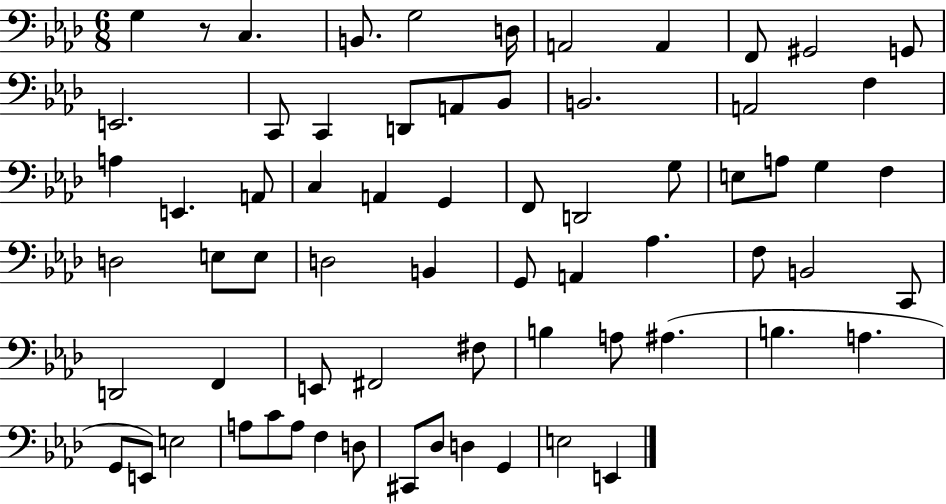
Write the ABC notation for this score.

X:1
T:
M:6/8
L:1/8
K:Ab clef=bass
G,2 z C,3 | =B,,3/2 G,4 =D,/2 | =A,,4 =A,,2 | F,, ^G,,4 =G,, |
=E,,6 | C,, C,,2 =D,, =A,, B,, | =B,,6 | =A,,4 F,2 |
=A,2 =E,,3 =A,, | C,2 =A,,2 G,,2 | F,, =D,,4 G, | =E, =A, G,2 F,2 |
=D,4 =E, =E, | =D,4 =B,,2 | G,, =A,,2 _A,3 | F, =B,,4 C,, |
=D,,4 F,,2 | =E,, ^F,,4 ^F, | =B,2 =A, (^A,3 | =B,3 =A,3 |
G,, =E,,) =E,4 | =A, C =A, F,2 =D, | ^C,, D, =D,2 G,,2 | =E,4 =E,,2 |]